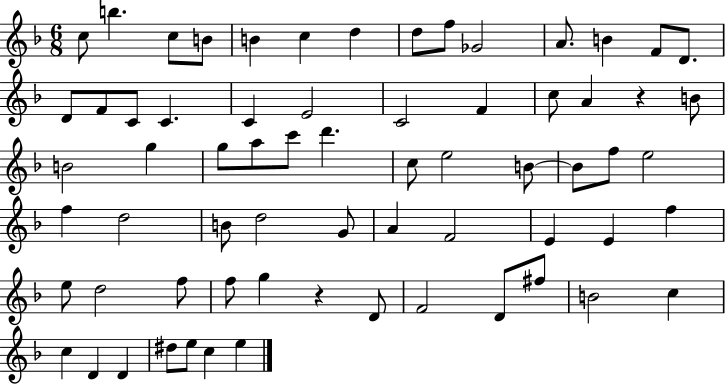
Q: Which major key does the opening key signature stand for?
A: F major